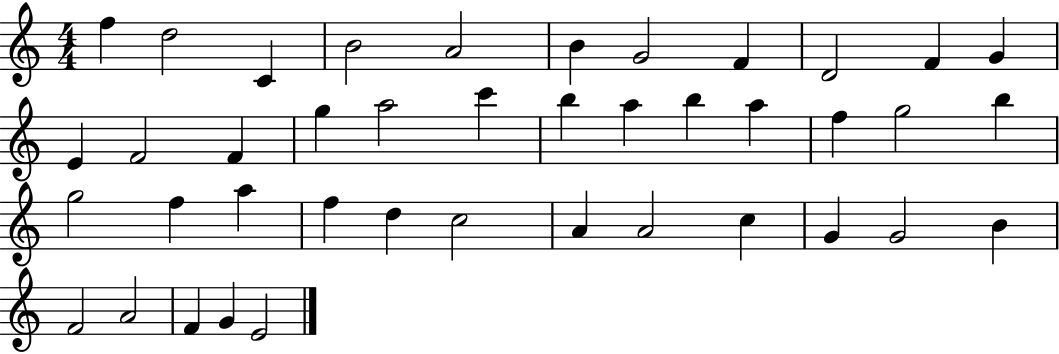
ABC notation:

X:1
T:
M:4/4
L:1/8
K:C
f2 d4 C2 | B4 A4 | B2 G4 F2 | D4 F2 G2 |
E2 F4 F2 | g2 a4 c'2 | b2 a2 b2 a2 | f2 g4 b2 |
g4 f2 a2 | f2 d2 c4 | A2 A4 c2 | G2 G4 B2 |
F4 A4 | F2 G2 E4 |]